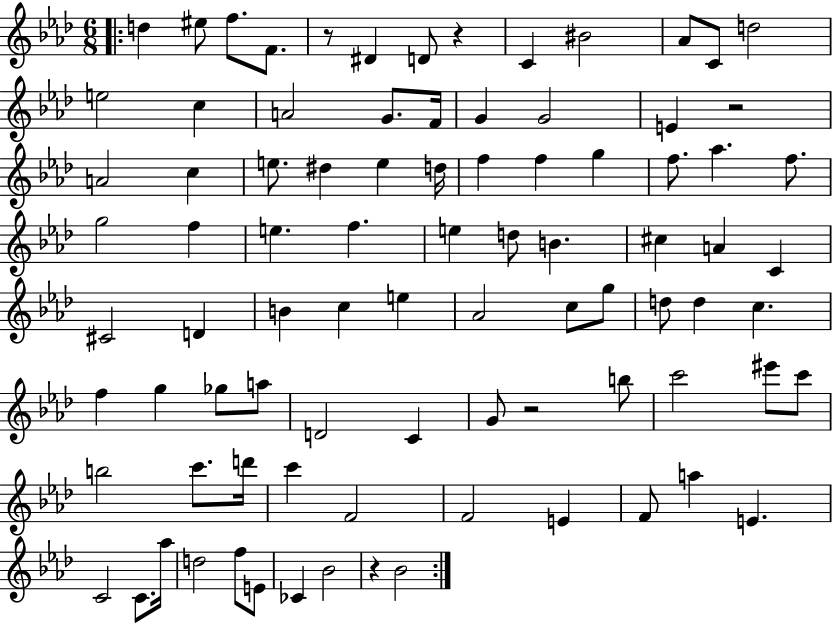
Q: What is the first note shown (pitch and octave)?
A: D5